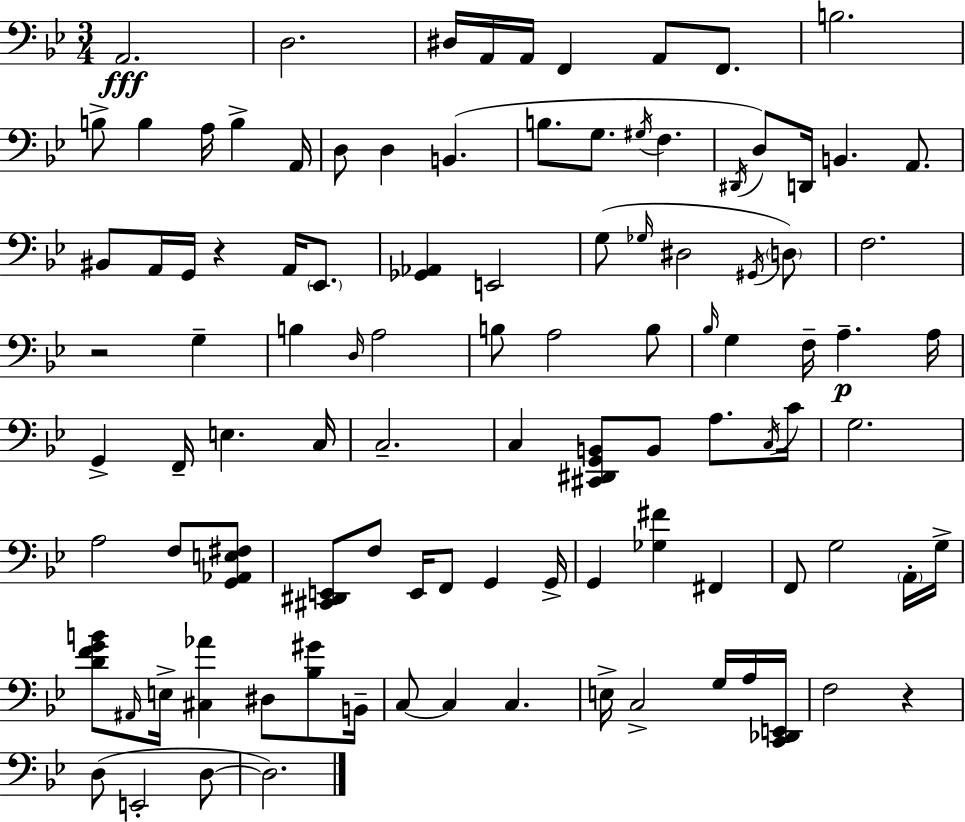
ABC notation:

X:1
T:
M:3/4
L:1/8
K:Bb clef=bass
!fff!A,,6 | D,6 | ^D,/2 A,,/2 A,,/2 F,,2 A,, F,,3/2 | =B,6 |
!accent!=B, =B,2 A,/2 !accent!=B,2 A,,/2 | D, D,2 (=B,,3 | =B,3/2 G,3/2 {/^G,/2} F,3 | {/^D,,/2} =D,) =D,,/2 =B,,3 A,,3/2 |
^B,, A,,/2 G,,/2 z2 A,,/2 E,,3/2 | [_G,,_A,,]2 =E,,4 | (G, {_G,/2} ^D,4 {/^G,,/2} =D,) | F,6 |
z4 !tenuto!G,2 | =B,2 {D,/2} A,4 | =B, A,4 =B, | {B,/2} G,2 !tenuto!F,/2 !p!!tenuto!A,3 A,/2 |
!accent!G,,2 !tenuto!F,,/2 =E,3 C,/2 | !tenuto!C,6 | C,2 [^C,,^D,,G,,=B,,] =B,, A,3/2 {/=C,/2} =C/2 | G,6 |
A,4 F, [G,,_A,,=E,^F,] | [^C,,^D,,=E,,] F, =E,,/2 F,, G,,2 !accent!G,,/2 | G,,2 [_G,^F]2 ^F,,2 | F,, G,4 .A,,/2 !accent!G,/2 |
[DFG=B] {^A,,/2} !accent!=E,/2 [^C,_A]2 ^D, [_B,^G] !tenuto!=B,,/2 | C,- C,2 C,3 | !accent!=E,/2 !accent!C,4 G,/2 A,/2 [C,,_D,,=E,,]/2 | F,4 z2 |
(D, .=E,,4 D,- | D,6) |]